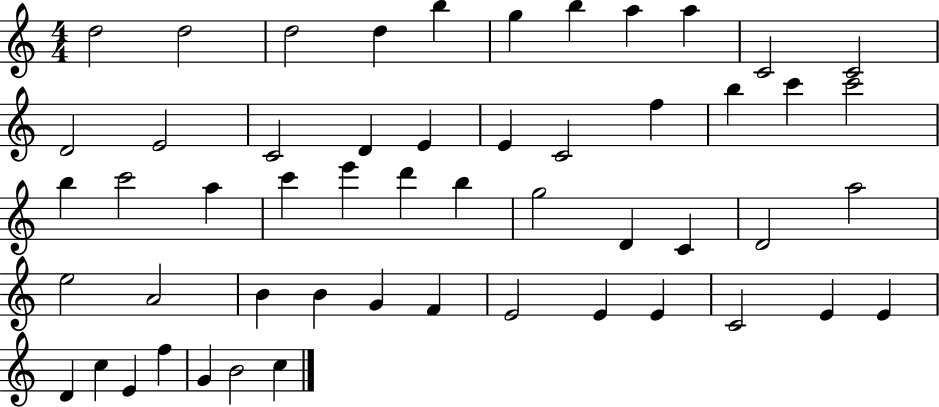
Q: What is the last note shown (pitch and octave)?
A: C5